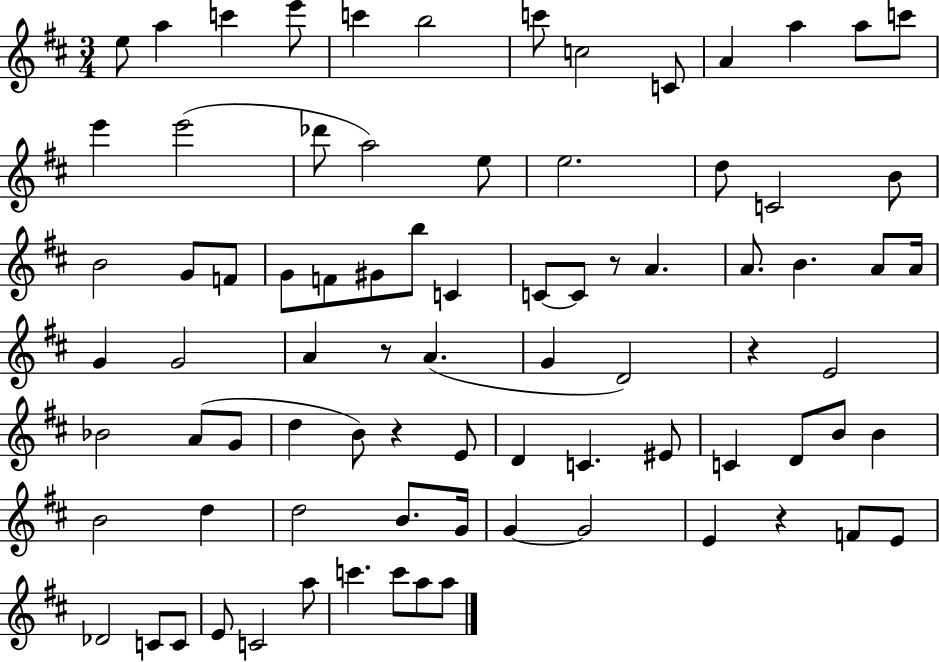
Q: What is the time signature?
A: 3/4